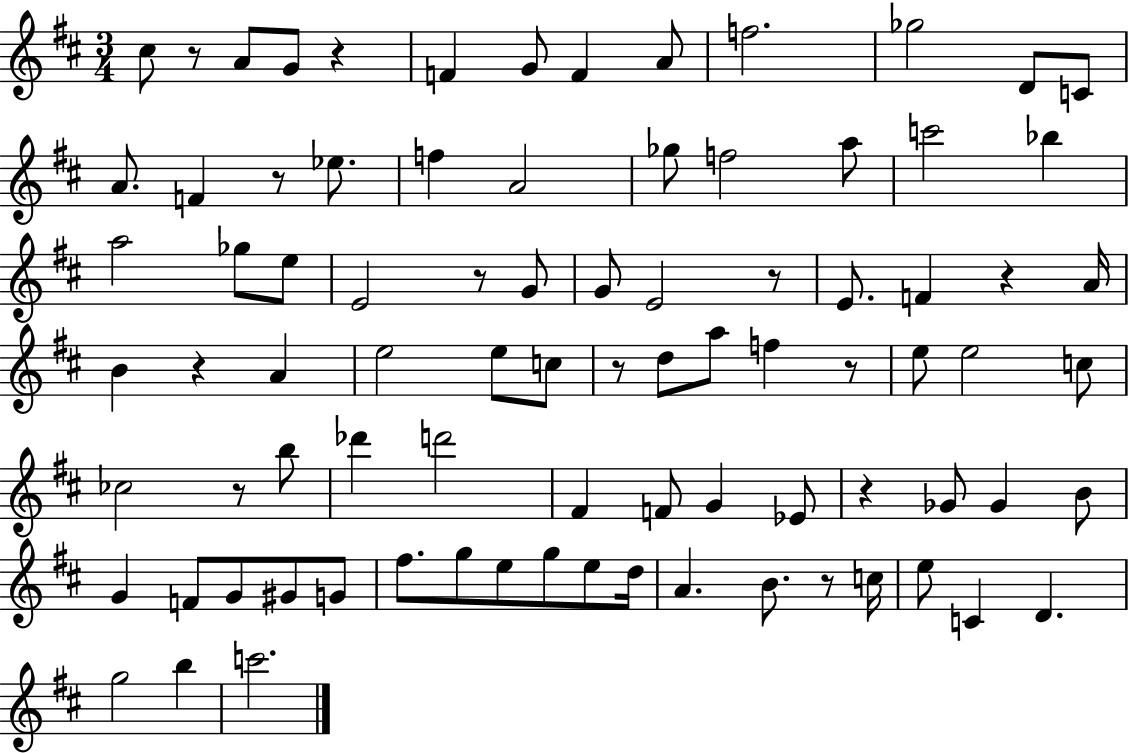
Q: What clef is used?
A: treble